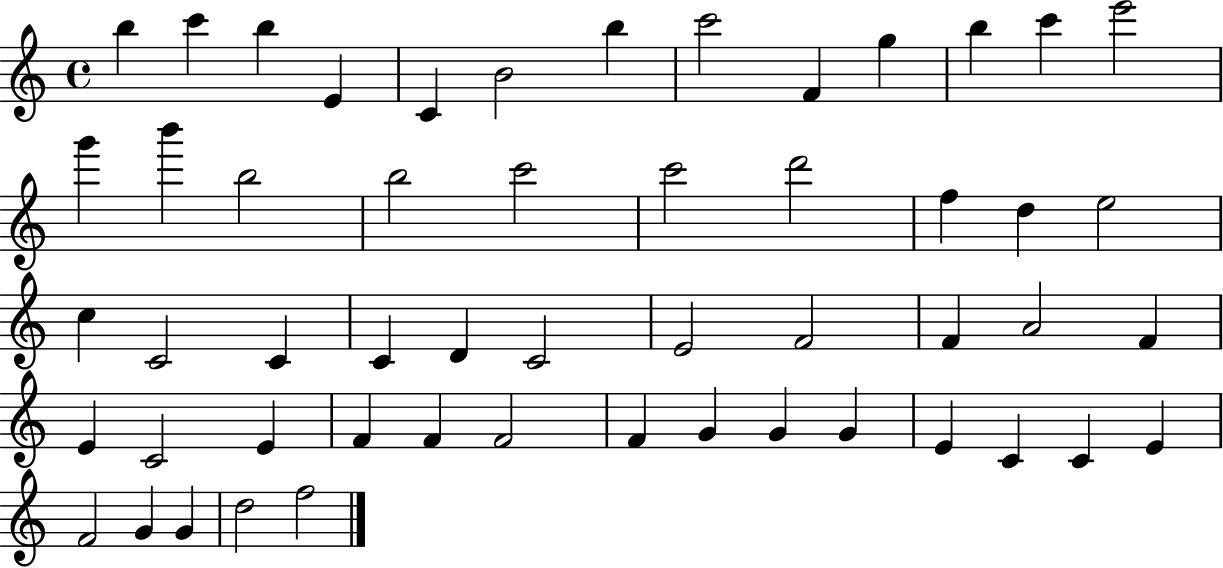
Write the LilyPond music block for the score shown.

{
  \clef treble
  \time 4/4
  \defaultTimeSignature
  \key c \major
  b''4 c'''4 b''4 e'4 | c'4 b'2 b''4 | c'''2 f'4 g''4 | b''4 c'''4 e'''2 | \break g'''4 b'''4 b''2 | b''2 c'''2 | c'''2 d'''2 | f''4 d''4 e''2 | \break c''4 c'2 c'4 | c'4 d'4 c'2 | e'2 f'2 | f'4 a'2 f'4 | \break e'4 c'2 e'4 | f'4 f'4 f'2 | f'4 g'4 g'4 g'4 | e'4 c'4 c'4 e'4 | \break f'2 g'4 g'4 | d''2 f''2 | \bar "|."
}